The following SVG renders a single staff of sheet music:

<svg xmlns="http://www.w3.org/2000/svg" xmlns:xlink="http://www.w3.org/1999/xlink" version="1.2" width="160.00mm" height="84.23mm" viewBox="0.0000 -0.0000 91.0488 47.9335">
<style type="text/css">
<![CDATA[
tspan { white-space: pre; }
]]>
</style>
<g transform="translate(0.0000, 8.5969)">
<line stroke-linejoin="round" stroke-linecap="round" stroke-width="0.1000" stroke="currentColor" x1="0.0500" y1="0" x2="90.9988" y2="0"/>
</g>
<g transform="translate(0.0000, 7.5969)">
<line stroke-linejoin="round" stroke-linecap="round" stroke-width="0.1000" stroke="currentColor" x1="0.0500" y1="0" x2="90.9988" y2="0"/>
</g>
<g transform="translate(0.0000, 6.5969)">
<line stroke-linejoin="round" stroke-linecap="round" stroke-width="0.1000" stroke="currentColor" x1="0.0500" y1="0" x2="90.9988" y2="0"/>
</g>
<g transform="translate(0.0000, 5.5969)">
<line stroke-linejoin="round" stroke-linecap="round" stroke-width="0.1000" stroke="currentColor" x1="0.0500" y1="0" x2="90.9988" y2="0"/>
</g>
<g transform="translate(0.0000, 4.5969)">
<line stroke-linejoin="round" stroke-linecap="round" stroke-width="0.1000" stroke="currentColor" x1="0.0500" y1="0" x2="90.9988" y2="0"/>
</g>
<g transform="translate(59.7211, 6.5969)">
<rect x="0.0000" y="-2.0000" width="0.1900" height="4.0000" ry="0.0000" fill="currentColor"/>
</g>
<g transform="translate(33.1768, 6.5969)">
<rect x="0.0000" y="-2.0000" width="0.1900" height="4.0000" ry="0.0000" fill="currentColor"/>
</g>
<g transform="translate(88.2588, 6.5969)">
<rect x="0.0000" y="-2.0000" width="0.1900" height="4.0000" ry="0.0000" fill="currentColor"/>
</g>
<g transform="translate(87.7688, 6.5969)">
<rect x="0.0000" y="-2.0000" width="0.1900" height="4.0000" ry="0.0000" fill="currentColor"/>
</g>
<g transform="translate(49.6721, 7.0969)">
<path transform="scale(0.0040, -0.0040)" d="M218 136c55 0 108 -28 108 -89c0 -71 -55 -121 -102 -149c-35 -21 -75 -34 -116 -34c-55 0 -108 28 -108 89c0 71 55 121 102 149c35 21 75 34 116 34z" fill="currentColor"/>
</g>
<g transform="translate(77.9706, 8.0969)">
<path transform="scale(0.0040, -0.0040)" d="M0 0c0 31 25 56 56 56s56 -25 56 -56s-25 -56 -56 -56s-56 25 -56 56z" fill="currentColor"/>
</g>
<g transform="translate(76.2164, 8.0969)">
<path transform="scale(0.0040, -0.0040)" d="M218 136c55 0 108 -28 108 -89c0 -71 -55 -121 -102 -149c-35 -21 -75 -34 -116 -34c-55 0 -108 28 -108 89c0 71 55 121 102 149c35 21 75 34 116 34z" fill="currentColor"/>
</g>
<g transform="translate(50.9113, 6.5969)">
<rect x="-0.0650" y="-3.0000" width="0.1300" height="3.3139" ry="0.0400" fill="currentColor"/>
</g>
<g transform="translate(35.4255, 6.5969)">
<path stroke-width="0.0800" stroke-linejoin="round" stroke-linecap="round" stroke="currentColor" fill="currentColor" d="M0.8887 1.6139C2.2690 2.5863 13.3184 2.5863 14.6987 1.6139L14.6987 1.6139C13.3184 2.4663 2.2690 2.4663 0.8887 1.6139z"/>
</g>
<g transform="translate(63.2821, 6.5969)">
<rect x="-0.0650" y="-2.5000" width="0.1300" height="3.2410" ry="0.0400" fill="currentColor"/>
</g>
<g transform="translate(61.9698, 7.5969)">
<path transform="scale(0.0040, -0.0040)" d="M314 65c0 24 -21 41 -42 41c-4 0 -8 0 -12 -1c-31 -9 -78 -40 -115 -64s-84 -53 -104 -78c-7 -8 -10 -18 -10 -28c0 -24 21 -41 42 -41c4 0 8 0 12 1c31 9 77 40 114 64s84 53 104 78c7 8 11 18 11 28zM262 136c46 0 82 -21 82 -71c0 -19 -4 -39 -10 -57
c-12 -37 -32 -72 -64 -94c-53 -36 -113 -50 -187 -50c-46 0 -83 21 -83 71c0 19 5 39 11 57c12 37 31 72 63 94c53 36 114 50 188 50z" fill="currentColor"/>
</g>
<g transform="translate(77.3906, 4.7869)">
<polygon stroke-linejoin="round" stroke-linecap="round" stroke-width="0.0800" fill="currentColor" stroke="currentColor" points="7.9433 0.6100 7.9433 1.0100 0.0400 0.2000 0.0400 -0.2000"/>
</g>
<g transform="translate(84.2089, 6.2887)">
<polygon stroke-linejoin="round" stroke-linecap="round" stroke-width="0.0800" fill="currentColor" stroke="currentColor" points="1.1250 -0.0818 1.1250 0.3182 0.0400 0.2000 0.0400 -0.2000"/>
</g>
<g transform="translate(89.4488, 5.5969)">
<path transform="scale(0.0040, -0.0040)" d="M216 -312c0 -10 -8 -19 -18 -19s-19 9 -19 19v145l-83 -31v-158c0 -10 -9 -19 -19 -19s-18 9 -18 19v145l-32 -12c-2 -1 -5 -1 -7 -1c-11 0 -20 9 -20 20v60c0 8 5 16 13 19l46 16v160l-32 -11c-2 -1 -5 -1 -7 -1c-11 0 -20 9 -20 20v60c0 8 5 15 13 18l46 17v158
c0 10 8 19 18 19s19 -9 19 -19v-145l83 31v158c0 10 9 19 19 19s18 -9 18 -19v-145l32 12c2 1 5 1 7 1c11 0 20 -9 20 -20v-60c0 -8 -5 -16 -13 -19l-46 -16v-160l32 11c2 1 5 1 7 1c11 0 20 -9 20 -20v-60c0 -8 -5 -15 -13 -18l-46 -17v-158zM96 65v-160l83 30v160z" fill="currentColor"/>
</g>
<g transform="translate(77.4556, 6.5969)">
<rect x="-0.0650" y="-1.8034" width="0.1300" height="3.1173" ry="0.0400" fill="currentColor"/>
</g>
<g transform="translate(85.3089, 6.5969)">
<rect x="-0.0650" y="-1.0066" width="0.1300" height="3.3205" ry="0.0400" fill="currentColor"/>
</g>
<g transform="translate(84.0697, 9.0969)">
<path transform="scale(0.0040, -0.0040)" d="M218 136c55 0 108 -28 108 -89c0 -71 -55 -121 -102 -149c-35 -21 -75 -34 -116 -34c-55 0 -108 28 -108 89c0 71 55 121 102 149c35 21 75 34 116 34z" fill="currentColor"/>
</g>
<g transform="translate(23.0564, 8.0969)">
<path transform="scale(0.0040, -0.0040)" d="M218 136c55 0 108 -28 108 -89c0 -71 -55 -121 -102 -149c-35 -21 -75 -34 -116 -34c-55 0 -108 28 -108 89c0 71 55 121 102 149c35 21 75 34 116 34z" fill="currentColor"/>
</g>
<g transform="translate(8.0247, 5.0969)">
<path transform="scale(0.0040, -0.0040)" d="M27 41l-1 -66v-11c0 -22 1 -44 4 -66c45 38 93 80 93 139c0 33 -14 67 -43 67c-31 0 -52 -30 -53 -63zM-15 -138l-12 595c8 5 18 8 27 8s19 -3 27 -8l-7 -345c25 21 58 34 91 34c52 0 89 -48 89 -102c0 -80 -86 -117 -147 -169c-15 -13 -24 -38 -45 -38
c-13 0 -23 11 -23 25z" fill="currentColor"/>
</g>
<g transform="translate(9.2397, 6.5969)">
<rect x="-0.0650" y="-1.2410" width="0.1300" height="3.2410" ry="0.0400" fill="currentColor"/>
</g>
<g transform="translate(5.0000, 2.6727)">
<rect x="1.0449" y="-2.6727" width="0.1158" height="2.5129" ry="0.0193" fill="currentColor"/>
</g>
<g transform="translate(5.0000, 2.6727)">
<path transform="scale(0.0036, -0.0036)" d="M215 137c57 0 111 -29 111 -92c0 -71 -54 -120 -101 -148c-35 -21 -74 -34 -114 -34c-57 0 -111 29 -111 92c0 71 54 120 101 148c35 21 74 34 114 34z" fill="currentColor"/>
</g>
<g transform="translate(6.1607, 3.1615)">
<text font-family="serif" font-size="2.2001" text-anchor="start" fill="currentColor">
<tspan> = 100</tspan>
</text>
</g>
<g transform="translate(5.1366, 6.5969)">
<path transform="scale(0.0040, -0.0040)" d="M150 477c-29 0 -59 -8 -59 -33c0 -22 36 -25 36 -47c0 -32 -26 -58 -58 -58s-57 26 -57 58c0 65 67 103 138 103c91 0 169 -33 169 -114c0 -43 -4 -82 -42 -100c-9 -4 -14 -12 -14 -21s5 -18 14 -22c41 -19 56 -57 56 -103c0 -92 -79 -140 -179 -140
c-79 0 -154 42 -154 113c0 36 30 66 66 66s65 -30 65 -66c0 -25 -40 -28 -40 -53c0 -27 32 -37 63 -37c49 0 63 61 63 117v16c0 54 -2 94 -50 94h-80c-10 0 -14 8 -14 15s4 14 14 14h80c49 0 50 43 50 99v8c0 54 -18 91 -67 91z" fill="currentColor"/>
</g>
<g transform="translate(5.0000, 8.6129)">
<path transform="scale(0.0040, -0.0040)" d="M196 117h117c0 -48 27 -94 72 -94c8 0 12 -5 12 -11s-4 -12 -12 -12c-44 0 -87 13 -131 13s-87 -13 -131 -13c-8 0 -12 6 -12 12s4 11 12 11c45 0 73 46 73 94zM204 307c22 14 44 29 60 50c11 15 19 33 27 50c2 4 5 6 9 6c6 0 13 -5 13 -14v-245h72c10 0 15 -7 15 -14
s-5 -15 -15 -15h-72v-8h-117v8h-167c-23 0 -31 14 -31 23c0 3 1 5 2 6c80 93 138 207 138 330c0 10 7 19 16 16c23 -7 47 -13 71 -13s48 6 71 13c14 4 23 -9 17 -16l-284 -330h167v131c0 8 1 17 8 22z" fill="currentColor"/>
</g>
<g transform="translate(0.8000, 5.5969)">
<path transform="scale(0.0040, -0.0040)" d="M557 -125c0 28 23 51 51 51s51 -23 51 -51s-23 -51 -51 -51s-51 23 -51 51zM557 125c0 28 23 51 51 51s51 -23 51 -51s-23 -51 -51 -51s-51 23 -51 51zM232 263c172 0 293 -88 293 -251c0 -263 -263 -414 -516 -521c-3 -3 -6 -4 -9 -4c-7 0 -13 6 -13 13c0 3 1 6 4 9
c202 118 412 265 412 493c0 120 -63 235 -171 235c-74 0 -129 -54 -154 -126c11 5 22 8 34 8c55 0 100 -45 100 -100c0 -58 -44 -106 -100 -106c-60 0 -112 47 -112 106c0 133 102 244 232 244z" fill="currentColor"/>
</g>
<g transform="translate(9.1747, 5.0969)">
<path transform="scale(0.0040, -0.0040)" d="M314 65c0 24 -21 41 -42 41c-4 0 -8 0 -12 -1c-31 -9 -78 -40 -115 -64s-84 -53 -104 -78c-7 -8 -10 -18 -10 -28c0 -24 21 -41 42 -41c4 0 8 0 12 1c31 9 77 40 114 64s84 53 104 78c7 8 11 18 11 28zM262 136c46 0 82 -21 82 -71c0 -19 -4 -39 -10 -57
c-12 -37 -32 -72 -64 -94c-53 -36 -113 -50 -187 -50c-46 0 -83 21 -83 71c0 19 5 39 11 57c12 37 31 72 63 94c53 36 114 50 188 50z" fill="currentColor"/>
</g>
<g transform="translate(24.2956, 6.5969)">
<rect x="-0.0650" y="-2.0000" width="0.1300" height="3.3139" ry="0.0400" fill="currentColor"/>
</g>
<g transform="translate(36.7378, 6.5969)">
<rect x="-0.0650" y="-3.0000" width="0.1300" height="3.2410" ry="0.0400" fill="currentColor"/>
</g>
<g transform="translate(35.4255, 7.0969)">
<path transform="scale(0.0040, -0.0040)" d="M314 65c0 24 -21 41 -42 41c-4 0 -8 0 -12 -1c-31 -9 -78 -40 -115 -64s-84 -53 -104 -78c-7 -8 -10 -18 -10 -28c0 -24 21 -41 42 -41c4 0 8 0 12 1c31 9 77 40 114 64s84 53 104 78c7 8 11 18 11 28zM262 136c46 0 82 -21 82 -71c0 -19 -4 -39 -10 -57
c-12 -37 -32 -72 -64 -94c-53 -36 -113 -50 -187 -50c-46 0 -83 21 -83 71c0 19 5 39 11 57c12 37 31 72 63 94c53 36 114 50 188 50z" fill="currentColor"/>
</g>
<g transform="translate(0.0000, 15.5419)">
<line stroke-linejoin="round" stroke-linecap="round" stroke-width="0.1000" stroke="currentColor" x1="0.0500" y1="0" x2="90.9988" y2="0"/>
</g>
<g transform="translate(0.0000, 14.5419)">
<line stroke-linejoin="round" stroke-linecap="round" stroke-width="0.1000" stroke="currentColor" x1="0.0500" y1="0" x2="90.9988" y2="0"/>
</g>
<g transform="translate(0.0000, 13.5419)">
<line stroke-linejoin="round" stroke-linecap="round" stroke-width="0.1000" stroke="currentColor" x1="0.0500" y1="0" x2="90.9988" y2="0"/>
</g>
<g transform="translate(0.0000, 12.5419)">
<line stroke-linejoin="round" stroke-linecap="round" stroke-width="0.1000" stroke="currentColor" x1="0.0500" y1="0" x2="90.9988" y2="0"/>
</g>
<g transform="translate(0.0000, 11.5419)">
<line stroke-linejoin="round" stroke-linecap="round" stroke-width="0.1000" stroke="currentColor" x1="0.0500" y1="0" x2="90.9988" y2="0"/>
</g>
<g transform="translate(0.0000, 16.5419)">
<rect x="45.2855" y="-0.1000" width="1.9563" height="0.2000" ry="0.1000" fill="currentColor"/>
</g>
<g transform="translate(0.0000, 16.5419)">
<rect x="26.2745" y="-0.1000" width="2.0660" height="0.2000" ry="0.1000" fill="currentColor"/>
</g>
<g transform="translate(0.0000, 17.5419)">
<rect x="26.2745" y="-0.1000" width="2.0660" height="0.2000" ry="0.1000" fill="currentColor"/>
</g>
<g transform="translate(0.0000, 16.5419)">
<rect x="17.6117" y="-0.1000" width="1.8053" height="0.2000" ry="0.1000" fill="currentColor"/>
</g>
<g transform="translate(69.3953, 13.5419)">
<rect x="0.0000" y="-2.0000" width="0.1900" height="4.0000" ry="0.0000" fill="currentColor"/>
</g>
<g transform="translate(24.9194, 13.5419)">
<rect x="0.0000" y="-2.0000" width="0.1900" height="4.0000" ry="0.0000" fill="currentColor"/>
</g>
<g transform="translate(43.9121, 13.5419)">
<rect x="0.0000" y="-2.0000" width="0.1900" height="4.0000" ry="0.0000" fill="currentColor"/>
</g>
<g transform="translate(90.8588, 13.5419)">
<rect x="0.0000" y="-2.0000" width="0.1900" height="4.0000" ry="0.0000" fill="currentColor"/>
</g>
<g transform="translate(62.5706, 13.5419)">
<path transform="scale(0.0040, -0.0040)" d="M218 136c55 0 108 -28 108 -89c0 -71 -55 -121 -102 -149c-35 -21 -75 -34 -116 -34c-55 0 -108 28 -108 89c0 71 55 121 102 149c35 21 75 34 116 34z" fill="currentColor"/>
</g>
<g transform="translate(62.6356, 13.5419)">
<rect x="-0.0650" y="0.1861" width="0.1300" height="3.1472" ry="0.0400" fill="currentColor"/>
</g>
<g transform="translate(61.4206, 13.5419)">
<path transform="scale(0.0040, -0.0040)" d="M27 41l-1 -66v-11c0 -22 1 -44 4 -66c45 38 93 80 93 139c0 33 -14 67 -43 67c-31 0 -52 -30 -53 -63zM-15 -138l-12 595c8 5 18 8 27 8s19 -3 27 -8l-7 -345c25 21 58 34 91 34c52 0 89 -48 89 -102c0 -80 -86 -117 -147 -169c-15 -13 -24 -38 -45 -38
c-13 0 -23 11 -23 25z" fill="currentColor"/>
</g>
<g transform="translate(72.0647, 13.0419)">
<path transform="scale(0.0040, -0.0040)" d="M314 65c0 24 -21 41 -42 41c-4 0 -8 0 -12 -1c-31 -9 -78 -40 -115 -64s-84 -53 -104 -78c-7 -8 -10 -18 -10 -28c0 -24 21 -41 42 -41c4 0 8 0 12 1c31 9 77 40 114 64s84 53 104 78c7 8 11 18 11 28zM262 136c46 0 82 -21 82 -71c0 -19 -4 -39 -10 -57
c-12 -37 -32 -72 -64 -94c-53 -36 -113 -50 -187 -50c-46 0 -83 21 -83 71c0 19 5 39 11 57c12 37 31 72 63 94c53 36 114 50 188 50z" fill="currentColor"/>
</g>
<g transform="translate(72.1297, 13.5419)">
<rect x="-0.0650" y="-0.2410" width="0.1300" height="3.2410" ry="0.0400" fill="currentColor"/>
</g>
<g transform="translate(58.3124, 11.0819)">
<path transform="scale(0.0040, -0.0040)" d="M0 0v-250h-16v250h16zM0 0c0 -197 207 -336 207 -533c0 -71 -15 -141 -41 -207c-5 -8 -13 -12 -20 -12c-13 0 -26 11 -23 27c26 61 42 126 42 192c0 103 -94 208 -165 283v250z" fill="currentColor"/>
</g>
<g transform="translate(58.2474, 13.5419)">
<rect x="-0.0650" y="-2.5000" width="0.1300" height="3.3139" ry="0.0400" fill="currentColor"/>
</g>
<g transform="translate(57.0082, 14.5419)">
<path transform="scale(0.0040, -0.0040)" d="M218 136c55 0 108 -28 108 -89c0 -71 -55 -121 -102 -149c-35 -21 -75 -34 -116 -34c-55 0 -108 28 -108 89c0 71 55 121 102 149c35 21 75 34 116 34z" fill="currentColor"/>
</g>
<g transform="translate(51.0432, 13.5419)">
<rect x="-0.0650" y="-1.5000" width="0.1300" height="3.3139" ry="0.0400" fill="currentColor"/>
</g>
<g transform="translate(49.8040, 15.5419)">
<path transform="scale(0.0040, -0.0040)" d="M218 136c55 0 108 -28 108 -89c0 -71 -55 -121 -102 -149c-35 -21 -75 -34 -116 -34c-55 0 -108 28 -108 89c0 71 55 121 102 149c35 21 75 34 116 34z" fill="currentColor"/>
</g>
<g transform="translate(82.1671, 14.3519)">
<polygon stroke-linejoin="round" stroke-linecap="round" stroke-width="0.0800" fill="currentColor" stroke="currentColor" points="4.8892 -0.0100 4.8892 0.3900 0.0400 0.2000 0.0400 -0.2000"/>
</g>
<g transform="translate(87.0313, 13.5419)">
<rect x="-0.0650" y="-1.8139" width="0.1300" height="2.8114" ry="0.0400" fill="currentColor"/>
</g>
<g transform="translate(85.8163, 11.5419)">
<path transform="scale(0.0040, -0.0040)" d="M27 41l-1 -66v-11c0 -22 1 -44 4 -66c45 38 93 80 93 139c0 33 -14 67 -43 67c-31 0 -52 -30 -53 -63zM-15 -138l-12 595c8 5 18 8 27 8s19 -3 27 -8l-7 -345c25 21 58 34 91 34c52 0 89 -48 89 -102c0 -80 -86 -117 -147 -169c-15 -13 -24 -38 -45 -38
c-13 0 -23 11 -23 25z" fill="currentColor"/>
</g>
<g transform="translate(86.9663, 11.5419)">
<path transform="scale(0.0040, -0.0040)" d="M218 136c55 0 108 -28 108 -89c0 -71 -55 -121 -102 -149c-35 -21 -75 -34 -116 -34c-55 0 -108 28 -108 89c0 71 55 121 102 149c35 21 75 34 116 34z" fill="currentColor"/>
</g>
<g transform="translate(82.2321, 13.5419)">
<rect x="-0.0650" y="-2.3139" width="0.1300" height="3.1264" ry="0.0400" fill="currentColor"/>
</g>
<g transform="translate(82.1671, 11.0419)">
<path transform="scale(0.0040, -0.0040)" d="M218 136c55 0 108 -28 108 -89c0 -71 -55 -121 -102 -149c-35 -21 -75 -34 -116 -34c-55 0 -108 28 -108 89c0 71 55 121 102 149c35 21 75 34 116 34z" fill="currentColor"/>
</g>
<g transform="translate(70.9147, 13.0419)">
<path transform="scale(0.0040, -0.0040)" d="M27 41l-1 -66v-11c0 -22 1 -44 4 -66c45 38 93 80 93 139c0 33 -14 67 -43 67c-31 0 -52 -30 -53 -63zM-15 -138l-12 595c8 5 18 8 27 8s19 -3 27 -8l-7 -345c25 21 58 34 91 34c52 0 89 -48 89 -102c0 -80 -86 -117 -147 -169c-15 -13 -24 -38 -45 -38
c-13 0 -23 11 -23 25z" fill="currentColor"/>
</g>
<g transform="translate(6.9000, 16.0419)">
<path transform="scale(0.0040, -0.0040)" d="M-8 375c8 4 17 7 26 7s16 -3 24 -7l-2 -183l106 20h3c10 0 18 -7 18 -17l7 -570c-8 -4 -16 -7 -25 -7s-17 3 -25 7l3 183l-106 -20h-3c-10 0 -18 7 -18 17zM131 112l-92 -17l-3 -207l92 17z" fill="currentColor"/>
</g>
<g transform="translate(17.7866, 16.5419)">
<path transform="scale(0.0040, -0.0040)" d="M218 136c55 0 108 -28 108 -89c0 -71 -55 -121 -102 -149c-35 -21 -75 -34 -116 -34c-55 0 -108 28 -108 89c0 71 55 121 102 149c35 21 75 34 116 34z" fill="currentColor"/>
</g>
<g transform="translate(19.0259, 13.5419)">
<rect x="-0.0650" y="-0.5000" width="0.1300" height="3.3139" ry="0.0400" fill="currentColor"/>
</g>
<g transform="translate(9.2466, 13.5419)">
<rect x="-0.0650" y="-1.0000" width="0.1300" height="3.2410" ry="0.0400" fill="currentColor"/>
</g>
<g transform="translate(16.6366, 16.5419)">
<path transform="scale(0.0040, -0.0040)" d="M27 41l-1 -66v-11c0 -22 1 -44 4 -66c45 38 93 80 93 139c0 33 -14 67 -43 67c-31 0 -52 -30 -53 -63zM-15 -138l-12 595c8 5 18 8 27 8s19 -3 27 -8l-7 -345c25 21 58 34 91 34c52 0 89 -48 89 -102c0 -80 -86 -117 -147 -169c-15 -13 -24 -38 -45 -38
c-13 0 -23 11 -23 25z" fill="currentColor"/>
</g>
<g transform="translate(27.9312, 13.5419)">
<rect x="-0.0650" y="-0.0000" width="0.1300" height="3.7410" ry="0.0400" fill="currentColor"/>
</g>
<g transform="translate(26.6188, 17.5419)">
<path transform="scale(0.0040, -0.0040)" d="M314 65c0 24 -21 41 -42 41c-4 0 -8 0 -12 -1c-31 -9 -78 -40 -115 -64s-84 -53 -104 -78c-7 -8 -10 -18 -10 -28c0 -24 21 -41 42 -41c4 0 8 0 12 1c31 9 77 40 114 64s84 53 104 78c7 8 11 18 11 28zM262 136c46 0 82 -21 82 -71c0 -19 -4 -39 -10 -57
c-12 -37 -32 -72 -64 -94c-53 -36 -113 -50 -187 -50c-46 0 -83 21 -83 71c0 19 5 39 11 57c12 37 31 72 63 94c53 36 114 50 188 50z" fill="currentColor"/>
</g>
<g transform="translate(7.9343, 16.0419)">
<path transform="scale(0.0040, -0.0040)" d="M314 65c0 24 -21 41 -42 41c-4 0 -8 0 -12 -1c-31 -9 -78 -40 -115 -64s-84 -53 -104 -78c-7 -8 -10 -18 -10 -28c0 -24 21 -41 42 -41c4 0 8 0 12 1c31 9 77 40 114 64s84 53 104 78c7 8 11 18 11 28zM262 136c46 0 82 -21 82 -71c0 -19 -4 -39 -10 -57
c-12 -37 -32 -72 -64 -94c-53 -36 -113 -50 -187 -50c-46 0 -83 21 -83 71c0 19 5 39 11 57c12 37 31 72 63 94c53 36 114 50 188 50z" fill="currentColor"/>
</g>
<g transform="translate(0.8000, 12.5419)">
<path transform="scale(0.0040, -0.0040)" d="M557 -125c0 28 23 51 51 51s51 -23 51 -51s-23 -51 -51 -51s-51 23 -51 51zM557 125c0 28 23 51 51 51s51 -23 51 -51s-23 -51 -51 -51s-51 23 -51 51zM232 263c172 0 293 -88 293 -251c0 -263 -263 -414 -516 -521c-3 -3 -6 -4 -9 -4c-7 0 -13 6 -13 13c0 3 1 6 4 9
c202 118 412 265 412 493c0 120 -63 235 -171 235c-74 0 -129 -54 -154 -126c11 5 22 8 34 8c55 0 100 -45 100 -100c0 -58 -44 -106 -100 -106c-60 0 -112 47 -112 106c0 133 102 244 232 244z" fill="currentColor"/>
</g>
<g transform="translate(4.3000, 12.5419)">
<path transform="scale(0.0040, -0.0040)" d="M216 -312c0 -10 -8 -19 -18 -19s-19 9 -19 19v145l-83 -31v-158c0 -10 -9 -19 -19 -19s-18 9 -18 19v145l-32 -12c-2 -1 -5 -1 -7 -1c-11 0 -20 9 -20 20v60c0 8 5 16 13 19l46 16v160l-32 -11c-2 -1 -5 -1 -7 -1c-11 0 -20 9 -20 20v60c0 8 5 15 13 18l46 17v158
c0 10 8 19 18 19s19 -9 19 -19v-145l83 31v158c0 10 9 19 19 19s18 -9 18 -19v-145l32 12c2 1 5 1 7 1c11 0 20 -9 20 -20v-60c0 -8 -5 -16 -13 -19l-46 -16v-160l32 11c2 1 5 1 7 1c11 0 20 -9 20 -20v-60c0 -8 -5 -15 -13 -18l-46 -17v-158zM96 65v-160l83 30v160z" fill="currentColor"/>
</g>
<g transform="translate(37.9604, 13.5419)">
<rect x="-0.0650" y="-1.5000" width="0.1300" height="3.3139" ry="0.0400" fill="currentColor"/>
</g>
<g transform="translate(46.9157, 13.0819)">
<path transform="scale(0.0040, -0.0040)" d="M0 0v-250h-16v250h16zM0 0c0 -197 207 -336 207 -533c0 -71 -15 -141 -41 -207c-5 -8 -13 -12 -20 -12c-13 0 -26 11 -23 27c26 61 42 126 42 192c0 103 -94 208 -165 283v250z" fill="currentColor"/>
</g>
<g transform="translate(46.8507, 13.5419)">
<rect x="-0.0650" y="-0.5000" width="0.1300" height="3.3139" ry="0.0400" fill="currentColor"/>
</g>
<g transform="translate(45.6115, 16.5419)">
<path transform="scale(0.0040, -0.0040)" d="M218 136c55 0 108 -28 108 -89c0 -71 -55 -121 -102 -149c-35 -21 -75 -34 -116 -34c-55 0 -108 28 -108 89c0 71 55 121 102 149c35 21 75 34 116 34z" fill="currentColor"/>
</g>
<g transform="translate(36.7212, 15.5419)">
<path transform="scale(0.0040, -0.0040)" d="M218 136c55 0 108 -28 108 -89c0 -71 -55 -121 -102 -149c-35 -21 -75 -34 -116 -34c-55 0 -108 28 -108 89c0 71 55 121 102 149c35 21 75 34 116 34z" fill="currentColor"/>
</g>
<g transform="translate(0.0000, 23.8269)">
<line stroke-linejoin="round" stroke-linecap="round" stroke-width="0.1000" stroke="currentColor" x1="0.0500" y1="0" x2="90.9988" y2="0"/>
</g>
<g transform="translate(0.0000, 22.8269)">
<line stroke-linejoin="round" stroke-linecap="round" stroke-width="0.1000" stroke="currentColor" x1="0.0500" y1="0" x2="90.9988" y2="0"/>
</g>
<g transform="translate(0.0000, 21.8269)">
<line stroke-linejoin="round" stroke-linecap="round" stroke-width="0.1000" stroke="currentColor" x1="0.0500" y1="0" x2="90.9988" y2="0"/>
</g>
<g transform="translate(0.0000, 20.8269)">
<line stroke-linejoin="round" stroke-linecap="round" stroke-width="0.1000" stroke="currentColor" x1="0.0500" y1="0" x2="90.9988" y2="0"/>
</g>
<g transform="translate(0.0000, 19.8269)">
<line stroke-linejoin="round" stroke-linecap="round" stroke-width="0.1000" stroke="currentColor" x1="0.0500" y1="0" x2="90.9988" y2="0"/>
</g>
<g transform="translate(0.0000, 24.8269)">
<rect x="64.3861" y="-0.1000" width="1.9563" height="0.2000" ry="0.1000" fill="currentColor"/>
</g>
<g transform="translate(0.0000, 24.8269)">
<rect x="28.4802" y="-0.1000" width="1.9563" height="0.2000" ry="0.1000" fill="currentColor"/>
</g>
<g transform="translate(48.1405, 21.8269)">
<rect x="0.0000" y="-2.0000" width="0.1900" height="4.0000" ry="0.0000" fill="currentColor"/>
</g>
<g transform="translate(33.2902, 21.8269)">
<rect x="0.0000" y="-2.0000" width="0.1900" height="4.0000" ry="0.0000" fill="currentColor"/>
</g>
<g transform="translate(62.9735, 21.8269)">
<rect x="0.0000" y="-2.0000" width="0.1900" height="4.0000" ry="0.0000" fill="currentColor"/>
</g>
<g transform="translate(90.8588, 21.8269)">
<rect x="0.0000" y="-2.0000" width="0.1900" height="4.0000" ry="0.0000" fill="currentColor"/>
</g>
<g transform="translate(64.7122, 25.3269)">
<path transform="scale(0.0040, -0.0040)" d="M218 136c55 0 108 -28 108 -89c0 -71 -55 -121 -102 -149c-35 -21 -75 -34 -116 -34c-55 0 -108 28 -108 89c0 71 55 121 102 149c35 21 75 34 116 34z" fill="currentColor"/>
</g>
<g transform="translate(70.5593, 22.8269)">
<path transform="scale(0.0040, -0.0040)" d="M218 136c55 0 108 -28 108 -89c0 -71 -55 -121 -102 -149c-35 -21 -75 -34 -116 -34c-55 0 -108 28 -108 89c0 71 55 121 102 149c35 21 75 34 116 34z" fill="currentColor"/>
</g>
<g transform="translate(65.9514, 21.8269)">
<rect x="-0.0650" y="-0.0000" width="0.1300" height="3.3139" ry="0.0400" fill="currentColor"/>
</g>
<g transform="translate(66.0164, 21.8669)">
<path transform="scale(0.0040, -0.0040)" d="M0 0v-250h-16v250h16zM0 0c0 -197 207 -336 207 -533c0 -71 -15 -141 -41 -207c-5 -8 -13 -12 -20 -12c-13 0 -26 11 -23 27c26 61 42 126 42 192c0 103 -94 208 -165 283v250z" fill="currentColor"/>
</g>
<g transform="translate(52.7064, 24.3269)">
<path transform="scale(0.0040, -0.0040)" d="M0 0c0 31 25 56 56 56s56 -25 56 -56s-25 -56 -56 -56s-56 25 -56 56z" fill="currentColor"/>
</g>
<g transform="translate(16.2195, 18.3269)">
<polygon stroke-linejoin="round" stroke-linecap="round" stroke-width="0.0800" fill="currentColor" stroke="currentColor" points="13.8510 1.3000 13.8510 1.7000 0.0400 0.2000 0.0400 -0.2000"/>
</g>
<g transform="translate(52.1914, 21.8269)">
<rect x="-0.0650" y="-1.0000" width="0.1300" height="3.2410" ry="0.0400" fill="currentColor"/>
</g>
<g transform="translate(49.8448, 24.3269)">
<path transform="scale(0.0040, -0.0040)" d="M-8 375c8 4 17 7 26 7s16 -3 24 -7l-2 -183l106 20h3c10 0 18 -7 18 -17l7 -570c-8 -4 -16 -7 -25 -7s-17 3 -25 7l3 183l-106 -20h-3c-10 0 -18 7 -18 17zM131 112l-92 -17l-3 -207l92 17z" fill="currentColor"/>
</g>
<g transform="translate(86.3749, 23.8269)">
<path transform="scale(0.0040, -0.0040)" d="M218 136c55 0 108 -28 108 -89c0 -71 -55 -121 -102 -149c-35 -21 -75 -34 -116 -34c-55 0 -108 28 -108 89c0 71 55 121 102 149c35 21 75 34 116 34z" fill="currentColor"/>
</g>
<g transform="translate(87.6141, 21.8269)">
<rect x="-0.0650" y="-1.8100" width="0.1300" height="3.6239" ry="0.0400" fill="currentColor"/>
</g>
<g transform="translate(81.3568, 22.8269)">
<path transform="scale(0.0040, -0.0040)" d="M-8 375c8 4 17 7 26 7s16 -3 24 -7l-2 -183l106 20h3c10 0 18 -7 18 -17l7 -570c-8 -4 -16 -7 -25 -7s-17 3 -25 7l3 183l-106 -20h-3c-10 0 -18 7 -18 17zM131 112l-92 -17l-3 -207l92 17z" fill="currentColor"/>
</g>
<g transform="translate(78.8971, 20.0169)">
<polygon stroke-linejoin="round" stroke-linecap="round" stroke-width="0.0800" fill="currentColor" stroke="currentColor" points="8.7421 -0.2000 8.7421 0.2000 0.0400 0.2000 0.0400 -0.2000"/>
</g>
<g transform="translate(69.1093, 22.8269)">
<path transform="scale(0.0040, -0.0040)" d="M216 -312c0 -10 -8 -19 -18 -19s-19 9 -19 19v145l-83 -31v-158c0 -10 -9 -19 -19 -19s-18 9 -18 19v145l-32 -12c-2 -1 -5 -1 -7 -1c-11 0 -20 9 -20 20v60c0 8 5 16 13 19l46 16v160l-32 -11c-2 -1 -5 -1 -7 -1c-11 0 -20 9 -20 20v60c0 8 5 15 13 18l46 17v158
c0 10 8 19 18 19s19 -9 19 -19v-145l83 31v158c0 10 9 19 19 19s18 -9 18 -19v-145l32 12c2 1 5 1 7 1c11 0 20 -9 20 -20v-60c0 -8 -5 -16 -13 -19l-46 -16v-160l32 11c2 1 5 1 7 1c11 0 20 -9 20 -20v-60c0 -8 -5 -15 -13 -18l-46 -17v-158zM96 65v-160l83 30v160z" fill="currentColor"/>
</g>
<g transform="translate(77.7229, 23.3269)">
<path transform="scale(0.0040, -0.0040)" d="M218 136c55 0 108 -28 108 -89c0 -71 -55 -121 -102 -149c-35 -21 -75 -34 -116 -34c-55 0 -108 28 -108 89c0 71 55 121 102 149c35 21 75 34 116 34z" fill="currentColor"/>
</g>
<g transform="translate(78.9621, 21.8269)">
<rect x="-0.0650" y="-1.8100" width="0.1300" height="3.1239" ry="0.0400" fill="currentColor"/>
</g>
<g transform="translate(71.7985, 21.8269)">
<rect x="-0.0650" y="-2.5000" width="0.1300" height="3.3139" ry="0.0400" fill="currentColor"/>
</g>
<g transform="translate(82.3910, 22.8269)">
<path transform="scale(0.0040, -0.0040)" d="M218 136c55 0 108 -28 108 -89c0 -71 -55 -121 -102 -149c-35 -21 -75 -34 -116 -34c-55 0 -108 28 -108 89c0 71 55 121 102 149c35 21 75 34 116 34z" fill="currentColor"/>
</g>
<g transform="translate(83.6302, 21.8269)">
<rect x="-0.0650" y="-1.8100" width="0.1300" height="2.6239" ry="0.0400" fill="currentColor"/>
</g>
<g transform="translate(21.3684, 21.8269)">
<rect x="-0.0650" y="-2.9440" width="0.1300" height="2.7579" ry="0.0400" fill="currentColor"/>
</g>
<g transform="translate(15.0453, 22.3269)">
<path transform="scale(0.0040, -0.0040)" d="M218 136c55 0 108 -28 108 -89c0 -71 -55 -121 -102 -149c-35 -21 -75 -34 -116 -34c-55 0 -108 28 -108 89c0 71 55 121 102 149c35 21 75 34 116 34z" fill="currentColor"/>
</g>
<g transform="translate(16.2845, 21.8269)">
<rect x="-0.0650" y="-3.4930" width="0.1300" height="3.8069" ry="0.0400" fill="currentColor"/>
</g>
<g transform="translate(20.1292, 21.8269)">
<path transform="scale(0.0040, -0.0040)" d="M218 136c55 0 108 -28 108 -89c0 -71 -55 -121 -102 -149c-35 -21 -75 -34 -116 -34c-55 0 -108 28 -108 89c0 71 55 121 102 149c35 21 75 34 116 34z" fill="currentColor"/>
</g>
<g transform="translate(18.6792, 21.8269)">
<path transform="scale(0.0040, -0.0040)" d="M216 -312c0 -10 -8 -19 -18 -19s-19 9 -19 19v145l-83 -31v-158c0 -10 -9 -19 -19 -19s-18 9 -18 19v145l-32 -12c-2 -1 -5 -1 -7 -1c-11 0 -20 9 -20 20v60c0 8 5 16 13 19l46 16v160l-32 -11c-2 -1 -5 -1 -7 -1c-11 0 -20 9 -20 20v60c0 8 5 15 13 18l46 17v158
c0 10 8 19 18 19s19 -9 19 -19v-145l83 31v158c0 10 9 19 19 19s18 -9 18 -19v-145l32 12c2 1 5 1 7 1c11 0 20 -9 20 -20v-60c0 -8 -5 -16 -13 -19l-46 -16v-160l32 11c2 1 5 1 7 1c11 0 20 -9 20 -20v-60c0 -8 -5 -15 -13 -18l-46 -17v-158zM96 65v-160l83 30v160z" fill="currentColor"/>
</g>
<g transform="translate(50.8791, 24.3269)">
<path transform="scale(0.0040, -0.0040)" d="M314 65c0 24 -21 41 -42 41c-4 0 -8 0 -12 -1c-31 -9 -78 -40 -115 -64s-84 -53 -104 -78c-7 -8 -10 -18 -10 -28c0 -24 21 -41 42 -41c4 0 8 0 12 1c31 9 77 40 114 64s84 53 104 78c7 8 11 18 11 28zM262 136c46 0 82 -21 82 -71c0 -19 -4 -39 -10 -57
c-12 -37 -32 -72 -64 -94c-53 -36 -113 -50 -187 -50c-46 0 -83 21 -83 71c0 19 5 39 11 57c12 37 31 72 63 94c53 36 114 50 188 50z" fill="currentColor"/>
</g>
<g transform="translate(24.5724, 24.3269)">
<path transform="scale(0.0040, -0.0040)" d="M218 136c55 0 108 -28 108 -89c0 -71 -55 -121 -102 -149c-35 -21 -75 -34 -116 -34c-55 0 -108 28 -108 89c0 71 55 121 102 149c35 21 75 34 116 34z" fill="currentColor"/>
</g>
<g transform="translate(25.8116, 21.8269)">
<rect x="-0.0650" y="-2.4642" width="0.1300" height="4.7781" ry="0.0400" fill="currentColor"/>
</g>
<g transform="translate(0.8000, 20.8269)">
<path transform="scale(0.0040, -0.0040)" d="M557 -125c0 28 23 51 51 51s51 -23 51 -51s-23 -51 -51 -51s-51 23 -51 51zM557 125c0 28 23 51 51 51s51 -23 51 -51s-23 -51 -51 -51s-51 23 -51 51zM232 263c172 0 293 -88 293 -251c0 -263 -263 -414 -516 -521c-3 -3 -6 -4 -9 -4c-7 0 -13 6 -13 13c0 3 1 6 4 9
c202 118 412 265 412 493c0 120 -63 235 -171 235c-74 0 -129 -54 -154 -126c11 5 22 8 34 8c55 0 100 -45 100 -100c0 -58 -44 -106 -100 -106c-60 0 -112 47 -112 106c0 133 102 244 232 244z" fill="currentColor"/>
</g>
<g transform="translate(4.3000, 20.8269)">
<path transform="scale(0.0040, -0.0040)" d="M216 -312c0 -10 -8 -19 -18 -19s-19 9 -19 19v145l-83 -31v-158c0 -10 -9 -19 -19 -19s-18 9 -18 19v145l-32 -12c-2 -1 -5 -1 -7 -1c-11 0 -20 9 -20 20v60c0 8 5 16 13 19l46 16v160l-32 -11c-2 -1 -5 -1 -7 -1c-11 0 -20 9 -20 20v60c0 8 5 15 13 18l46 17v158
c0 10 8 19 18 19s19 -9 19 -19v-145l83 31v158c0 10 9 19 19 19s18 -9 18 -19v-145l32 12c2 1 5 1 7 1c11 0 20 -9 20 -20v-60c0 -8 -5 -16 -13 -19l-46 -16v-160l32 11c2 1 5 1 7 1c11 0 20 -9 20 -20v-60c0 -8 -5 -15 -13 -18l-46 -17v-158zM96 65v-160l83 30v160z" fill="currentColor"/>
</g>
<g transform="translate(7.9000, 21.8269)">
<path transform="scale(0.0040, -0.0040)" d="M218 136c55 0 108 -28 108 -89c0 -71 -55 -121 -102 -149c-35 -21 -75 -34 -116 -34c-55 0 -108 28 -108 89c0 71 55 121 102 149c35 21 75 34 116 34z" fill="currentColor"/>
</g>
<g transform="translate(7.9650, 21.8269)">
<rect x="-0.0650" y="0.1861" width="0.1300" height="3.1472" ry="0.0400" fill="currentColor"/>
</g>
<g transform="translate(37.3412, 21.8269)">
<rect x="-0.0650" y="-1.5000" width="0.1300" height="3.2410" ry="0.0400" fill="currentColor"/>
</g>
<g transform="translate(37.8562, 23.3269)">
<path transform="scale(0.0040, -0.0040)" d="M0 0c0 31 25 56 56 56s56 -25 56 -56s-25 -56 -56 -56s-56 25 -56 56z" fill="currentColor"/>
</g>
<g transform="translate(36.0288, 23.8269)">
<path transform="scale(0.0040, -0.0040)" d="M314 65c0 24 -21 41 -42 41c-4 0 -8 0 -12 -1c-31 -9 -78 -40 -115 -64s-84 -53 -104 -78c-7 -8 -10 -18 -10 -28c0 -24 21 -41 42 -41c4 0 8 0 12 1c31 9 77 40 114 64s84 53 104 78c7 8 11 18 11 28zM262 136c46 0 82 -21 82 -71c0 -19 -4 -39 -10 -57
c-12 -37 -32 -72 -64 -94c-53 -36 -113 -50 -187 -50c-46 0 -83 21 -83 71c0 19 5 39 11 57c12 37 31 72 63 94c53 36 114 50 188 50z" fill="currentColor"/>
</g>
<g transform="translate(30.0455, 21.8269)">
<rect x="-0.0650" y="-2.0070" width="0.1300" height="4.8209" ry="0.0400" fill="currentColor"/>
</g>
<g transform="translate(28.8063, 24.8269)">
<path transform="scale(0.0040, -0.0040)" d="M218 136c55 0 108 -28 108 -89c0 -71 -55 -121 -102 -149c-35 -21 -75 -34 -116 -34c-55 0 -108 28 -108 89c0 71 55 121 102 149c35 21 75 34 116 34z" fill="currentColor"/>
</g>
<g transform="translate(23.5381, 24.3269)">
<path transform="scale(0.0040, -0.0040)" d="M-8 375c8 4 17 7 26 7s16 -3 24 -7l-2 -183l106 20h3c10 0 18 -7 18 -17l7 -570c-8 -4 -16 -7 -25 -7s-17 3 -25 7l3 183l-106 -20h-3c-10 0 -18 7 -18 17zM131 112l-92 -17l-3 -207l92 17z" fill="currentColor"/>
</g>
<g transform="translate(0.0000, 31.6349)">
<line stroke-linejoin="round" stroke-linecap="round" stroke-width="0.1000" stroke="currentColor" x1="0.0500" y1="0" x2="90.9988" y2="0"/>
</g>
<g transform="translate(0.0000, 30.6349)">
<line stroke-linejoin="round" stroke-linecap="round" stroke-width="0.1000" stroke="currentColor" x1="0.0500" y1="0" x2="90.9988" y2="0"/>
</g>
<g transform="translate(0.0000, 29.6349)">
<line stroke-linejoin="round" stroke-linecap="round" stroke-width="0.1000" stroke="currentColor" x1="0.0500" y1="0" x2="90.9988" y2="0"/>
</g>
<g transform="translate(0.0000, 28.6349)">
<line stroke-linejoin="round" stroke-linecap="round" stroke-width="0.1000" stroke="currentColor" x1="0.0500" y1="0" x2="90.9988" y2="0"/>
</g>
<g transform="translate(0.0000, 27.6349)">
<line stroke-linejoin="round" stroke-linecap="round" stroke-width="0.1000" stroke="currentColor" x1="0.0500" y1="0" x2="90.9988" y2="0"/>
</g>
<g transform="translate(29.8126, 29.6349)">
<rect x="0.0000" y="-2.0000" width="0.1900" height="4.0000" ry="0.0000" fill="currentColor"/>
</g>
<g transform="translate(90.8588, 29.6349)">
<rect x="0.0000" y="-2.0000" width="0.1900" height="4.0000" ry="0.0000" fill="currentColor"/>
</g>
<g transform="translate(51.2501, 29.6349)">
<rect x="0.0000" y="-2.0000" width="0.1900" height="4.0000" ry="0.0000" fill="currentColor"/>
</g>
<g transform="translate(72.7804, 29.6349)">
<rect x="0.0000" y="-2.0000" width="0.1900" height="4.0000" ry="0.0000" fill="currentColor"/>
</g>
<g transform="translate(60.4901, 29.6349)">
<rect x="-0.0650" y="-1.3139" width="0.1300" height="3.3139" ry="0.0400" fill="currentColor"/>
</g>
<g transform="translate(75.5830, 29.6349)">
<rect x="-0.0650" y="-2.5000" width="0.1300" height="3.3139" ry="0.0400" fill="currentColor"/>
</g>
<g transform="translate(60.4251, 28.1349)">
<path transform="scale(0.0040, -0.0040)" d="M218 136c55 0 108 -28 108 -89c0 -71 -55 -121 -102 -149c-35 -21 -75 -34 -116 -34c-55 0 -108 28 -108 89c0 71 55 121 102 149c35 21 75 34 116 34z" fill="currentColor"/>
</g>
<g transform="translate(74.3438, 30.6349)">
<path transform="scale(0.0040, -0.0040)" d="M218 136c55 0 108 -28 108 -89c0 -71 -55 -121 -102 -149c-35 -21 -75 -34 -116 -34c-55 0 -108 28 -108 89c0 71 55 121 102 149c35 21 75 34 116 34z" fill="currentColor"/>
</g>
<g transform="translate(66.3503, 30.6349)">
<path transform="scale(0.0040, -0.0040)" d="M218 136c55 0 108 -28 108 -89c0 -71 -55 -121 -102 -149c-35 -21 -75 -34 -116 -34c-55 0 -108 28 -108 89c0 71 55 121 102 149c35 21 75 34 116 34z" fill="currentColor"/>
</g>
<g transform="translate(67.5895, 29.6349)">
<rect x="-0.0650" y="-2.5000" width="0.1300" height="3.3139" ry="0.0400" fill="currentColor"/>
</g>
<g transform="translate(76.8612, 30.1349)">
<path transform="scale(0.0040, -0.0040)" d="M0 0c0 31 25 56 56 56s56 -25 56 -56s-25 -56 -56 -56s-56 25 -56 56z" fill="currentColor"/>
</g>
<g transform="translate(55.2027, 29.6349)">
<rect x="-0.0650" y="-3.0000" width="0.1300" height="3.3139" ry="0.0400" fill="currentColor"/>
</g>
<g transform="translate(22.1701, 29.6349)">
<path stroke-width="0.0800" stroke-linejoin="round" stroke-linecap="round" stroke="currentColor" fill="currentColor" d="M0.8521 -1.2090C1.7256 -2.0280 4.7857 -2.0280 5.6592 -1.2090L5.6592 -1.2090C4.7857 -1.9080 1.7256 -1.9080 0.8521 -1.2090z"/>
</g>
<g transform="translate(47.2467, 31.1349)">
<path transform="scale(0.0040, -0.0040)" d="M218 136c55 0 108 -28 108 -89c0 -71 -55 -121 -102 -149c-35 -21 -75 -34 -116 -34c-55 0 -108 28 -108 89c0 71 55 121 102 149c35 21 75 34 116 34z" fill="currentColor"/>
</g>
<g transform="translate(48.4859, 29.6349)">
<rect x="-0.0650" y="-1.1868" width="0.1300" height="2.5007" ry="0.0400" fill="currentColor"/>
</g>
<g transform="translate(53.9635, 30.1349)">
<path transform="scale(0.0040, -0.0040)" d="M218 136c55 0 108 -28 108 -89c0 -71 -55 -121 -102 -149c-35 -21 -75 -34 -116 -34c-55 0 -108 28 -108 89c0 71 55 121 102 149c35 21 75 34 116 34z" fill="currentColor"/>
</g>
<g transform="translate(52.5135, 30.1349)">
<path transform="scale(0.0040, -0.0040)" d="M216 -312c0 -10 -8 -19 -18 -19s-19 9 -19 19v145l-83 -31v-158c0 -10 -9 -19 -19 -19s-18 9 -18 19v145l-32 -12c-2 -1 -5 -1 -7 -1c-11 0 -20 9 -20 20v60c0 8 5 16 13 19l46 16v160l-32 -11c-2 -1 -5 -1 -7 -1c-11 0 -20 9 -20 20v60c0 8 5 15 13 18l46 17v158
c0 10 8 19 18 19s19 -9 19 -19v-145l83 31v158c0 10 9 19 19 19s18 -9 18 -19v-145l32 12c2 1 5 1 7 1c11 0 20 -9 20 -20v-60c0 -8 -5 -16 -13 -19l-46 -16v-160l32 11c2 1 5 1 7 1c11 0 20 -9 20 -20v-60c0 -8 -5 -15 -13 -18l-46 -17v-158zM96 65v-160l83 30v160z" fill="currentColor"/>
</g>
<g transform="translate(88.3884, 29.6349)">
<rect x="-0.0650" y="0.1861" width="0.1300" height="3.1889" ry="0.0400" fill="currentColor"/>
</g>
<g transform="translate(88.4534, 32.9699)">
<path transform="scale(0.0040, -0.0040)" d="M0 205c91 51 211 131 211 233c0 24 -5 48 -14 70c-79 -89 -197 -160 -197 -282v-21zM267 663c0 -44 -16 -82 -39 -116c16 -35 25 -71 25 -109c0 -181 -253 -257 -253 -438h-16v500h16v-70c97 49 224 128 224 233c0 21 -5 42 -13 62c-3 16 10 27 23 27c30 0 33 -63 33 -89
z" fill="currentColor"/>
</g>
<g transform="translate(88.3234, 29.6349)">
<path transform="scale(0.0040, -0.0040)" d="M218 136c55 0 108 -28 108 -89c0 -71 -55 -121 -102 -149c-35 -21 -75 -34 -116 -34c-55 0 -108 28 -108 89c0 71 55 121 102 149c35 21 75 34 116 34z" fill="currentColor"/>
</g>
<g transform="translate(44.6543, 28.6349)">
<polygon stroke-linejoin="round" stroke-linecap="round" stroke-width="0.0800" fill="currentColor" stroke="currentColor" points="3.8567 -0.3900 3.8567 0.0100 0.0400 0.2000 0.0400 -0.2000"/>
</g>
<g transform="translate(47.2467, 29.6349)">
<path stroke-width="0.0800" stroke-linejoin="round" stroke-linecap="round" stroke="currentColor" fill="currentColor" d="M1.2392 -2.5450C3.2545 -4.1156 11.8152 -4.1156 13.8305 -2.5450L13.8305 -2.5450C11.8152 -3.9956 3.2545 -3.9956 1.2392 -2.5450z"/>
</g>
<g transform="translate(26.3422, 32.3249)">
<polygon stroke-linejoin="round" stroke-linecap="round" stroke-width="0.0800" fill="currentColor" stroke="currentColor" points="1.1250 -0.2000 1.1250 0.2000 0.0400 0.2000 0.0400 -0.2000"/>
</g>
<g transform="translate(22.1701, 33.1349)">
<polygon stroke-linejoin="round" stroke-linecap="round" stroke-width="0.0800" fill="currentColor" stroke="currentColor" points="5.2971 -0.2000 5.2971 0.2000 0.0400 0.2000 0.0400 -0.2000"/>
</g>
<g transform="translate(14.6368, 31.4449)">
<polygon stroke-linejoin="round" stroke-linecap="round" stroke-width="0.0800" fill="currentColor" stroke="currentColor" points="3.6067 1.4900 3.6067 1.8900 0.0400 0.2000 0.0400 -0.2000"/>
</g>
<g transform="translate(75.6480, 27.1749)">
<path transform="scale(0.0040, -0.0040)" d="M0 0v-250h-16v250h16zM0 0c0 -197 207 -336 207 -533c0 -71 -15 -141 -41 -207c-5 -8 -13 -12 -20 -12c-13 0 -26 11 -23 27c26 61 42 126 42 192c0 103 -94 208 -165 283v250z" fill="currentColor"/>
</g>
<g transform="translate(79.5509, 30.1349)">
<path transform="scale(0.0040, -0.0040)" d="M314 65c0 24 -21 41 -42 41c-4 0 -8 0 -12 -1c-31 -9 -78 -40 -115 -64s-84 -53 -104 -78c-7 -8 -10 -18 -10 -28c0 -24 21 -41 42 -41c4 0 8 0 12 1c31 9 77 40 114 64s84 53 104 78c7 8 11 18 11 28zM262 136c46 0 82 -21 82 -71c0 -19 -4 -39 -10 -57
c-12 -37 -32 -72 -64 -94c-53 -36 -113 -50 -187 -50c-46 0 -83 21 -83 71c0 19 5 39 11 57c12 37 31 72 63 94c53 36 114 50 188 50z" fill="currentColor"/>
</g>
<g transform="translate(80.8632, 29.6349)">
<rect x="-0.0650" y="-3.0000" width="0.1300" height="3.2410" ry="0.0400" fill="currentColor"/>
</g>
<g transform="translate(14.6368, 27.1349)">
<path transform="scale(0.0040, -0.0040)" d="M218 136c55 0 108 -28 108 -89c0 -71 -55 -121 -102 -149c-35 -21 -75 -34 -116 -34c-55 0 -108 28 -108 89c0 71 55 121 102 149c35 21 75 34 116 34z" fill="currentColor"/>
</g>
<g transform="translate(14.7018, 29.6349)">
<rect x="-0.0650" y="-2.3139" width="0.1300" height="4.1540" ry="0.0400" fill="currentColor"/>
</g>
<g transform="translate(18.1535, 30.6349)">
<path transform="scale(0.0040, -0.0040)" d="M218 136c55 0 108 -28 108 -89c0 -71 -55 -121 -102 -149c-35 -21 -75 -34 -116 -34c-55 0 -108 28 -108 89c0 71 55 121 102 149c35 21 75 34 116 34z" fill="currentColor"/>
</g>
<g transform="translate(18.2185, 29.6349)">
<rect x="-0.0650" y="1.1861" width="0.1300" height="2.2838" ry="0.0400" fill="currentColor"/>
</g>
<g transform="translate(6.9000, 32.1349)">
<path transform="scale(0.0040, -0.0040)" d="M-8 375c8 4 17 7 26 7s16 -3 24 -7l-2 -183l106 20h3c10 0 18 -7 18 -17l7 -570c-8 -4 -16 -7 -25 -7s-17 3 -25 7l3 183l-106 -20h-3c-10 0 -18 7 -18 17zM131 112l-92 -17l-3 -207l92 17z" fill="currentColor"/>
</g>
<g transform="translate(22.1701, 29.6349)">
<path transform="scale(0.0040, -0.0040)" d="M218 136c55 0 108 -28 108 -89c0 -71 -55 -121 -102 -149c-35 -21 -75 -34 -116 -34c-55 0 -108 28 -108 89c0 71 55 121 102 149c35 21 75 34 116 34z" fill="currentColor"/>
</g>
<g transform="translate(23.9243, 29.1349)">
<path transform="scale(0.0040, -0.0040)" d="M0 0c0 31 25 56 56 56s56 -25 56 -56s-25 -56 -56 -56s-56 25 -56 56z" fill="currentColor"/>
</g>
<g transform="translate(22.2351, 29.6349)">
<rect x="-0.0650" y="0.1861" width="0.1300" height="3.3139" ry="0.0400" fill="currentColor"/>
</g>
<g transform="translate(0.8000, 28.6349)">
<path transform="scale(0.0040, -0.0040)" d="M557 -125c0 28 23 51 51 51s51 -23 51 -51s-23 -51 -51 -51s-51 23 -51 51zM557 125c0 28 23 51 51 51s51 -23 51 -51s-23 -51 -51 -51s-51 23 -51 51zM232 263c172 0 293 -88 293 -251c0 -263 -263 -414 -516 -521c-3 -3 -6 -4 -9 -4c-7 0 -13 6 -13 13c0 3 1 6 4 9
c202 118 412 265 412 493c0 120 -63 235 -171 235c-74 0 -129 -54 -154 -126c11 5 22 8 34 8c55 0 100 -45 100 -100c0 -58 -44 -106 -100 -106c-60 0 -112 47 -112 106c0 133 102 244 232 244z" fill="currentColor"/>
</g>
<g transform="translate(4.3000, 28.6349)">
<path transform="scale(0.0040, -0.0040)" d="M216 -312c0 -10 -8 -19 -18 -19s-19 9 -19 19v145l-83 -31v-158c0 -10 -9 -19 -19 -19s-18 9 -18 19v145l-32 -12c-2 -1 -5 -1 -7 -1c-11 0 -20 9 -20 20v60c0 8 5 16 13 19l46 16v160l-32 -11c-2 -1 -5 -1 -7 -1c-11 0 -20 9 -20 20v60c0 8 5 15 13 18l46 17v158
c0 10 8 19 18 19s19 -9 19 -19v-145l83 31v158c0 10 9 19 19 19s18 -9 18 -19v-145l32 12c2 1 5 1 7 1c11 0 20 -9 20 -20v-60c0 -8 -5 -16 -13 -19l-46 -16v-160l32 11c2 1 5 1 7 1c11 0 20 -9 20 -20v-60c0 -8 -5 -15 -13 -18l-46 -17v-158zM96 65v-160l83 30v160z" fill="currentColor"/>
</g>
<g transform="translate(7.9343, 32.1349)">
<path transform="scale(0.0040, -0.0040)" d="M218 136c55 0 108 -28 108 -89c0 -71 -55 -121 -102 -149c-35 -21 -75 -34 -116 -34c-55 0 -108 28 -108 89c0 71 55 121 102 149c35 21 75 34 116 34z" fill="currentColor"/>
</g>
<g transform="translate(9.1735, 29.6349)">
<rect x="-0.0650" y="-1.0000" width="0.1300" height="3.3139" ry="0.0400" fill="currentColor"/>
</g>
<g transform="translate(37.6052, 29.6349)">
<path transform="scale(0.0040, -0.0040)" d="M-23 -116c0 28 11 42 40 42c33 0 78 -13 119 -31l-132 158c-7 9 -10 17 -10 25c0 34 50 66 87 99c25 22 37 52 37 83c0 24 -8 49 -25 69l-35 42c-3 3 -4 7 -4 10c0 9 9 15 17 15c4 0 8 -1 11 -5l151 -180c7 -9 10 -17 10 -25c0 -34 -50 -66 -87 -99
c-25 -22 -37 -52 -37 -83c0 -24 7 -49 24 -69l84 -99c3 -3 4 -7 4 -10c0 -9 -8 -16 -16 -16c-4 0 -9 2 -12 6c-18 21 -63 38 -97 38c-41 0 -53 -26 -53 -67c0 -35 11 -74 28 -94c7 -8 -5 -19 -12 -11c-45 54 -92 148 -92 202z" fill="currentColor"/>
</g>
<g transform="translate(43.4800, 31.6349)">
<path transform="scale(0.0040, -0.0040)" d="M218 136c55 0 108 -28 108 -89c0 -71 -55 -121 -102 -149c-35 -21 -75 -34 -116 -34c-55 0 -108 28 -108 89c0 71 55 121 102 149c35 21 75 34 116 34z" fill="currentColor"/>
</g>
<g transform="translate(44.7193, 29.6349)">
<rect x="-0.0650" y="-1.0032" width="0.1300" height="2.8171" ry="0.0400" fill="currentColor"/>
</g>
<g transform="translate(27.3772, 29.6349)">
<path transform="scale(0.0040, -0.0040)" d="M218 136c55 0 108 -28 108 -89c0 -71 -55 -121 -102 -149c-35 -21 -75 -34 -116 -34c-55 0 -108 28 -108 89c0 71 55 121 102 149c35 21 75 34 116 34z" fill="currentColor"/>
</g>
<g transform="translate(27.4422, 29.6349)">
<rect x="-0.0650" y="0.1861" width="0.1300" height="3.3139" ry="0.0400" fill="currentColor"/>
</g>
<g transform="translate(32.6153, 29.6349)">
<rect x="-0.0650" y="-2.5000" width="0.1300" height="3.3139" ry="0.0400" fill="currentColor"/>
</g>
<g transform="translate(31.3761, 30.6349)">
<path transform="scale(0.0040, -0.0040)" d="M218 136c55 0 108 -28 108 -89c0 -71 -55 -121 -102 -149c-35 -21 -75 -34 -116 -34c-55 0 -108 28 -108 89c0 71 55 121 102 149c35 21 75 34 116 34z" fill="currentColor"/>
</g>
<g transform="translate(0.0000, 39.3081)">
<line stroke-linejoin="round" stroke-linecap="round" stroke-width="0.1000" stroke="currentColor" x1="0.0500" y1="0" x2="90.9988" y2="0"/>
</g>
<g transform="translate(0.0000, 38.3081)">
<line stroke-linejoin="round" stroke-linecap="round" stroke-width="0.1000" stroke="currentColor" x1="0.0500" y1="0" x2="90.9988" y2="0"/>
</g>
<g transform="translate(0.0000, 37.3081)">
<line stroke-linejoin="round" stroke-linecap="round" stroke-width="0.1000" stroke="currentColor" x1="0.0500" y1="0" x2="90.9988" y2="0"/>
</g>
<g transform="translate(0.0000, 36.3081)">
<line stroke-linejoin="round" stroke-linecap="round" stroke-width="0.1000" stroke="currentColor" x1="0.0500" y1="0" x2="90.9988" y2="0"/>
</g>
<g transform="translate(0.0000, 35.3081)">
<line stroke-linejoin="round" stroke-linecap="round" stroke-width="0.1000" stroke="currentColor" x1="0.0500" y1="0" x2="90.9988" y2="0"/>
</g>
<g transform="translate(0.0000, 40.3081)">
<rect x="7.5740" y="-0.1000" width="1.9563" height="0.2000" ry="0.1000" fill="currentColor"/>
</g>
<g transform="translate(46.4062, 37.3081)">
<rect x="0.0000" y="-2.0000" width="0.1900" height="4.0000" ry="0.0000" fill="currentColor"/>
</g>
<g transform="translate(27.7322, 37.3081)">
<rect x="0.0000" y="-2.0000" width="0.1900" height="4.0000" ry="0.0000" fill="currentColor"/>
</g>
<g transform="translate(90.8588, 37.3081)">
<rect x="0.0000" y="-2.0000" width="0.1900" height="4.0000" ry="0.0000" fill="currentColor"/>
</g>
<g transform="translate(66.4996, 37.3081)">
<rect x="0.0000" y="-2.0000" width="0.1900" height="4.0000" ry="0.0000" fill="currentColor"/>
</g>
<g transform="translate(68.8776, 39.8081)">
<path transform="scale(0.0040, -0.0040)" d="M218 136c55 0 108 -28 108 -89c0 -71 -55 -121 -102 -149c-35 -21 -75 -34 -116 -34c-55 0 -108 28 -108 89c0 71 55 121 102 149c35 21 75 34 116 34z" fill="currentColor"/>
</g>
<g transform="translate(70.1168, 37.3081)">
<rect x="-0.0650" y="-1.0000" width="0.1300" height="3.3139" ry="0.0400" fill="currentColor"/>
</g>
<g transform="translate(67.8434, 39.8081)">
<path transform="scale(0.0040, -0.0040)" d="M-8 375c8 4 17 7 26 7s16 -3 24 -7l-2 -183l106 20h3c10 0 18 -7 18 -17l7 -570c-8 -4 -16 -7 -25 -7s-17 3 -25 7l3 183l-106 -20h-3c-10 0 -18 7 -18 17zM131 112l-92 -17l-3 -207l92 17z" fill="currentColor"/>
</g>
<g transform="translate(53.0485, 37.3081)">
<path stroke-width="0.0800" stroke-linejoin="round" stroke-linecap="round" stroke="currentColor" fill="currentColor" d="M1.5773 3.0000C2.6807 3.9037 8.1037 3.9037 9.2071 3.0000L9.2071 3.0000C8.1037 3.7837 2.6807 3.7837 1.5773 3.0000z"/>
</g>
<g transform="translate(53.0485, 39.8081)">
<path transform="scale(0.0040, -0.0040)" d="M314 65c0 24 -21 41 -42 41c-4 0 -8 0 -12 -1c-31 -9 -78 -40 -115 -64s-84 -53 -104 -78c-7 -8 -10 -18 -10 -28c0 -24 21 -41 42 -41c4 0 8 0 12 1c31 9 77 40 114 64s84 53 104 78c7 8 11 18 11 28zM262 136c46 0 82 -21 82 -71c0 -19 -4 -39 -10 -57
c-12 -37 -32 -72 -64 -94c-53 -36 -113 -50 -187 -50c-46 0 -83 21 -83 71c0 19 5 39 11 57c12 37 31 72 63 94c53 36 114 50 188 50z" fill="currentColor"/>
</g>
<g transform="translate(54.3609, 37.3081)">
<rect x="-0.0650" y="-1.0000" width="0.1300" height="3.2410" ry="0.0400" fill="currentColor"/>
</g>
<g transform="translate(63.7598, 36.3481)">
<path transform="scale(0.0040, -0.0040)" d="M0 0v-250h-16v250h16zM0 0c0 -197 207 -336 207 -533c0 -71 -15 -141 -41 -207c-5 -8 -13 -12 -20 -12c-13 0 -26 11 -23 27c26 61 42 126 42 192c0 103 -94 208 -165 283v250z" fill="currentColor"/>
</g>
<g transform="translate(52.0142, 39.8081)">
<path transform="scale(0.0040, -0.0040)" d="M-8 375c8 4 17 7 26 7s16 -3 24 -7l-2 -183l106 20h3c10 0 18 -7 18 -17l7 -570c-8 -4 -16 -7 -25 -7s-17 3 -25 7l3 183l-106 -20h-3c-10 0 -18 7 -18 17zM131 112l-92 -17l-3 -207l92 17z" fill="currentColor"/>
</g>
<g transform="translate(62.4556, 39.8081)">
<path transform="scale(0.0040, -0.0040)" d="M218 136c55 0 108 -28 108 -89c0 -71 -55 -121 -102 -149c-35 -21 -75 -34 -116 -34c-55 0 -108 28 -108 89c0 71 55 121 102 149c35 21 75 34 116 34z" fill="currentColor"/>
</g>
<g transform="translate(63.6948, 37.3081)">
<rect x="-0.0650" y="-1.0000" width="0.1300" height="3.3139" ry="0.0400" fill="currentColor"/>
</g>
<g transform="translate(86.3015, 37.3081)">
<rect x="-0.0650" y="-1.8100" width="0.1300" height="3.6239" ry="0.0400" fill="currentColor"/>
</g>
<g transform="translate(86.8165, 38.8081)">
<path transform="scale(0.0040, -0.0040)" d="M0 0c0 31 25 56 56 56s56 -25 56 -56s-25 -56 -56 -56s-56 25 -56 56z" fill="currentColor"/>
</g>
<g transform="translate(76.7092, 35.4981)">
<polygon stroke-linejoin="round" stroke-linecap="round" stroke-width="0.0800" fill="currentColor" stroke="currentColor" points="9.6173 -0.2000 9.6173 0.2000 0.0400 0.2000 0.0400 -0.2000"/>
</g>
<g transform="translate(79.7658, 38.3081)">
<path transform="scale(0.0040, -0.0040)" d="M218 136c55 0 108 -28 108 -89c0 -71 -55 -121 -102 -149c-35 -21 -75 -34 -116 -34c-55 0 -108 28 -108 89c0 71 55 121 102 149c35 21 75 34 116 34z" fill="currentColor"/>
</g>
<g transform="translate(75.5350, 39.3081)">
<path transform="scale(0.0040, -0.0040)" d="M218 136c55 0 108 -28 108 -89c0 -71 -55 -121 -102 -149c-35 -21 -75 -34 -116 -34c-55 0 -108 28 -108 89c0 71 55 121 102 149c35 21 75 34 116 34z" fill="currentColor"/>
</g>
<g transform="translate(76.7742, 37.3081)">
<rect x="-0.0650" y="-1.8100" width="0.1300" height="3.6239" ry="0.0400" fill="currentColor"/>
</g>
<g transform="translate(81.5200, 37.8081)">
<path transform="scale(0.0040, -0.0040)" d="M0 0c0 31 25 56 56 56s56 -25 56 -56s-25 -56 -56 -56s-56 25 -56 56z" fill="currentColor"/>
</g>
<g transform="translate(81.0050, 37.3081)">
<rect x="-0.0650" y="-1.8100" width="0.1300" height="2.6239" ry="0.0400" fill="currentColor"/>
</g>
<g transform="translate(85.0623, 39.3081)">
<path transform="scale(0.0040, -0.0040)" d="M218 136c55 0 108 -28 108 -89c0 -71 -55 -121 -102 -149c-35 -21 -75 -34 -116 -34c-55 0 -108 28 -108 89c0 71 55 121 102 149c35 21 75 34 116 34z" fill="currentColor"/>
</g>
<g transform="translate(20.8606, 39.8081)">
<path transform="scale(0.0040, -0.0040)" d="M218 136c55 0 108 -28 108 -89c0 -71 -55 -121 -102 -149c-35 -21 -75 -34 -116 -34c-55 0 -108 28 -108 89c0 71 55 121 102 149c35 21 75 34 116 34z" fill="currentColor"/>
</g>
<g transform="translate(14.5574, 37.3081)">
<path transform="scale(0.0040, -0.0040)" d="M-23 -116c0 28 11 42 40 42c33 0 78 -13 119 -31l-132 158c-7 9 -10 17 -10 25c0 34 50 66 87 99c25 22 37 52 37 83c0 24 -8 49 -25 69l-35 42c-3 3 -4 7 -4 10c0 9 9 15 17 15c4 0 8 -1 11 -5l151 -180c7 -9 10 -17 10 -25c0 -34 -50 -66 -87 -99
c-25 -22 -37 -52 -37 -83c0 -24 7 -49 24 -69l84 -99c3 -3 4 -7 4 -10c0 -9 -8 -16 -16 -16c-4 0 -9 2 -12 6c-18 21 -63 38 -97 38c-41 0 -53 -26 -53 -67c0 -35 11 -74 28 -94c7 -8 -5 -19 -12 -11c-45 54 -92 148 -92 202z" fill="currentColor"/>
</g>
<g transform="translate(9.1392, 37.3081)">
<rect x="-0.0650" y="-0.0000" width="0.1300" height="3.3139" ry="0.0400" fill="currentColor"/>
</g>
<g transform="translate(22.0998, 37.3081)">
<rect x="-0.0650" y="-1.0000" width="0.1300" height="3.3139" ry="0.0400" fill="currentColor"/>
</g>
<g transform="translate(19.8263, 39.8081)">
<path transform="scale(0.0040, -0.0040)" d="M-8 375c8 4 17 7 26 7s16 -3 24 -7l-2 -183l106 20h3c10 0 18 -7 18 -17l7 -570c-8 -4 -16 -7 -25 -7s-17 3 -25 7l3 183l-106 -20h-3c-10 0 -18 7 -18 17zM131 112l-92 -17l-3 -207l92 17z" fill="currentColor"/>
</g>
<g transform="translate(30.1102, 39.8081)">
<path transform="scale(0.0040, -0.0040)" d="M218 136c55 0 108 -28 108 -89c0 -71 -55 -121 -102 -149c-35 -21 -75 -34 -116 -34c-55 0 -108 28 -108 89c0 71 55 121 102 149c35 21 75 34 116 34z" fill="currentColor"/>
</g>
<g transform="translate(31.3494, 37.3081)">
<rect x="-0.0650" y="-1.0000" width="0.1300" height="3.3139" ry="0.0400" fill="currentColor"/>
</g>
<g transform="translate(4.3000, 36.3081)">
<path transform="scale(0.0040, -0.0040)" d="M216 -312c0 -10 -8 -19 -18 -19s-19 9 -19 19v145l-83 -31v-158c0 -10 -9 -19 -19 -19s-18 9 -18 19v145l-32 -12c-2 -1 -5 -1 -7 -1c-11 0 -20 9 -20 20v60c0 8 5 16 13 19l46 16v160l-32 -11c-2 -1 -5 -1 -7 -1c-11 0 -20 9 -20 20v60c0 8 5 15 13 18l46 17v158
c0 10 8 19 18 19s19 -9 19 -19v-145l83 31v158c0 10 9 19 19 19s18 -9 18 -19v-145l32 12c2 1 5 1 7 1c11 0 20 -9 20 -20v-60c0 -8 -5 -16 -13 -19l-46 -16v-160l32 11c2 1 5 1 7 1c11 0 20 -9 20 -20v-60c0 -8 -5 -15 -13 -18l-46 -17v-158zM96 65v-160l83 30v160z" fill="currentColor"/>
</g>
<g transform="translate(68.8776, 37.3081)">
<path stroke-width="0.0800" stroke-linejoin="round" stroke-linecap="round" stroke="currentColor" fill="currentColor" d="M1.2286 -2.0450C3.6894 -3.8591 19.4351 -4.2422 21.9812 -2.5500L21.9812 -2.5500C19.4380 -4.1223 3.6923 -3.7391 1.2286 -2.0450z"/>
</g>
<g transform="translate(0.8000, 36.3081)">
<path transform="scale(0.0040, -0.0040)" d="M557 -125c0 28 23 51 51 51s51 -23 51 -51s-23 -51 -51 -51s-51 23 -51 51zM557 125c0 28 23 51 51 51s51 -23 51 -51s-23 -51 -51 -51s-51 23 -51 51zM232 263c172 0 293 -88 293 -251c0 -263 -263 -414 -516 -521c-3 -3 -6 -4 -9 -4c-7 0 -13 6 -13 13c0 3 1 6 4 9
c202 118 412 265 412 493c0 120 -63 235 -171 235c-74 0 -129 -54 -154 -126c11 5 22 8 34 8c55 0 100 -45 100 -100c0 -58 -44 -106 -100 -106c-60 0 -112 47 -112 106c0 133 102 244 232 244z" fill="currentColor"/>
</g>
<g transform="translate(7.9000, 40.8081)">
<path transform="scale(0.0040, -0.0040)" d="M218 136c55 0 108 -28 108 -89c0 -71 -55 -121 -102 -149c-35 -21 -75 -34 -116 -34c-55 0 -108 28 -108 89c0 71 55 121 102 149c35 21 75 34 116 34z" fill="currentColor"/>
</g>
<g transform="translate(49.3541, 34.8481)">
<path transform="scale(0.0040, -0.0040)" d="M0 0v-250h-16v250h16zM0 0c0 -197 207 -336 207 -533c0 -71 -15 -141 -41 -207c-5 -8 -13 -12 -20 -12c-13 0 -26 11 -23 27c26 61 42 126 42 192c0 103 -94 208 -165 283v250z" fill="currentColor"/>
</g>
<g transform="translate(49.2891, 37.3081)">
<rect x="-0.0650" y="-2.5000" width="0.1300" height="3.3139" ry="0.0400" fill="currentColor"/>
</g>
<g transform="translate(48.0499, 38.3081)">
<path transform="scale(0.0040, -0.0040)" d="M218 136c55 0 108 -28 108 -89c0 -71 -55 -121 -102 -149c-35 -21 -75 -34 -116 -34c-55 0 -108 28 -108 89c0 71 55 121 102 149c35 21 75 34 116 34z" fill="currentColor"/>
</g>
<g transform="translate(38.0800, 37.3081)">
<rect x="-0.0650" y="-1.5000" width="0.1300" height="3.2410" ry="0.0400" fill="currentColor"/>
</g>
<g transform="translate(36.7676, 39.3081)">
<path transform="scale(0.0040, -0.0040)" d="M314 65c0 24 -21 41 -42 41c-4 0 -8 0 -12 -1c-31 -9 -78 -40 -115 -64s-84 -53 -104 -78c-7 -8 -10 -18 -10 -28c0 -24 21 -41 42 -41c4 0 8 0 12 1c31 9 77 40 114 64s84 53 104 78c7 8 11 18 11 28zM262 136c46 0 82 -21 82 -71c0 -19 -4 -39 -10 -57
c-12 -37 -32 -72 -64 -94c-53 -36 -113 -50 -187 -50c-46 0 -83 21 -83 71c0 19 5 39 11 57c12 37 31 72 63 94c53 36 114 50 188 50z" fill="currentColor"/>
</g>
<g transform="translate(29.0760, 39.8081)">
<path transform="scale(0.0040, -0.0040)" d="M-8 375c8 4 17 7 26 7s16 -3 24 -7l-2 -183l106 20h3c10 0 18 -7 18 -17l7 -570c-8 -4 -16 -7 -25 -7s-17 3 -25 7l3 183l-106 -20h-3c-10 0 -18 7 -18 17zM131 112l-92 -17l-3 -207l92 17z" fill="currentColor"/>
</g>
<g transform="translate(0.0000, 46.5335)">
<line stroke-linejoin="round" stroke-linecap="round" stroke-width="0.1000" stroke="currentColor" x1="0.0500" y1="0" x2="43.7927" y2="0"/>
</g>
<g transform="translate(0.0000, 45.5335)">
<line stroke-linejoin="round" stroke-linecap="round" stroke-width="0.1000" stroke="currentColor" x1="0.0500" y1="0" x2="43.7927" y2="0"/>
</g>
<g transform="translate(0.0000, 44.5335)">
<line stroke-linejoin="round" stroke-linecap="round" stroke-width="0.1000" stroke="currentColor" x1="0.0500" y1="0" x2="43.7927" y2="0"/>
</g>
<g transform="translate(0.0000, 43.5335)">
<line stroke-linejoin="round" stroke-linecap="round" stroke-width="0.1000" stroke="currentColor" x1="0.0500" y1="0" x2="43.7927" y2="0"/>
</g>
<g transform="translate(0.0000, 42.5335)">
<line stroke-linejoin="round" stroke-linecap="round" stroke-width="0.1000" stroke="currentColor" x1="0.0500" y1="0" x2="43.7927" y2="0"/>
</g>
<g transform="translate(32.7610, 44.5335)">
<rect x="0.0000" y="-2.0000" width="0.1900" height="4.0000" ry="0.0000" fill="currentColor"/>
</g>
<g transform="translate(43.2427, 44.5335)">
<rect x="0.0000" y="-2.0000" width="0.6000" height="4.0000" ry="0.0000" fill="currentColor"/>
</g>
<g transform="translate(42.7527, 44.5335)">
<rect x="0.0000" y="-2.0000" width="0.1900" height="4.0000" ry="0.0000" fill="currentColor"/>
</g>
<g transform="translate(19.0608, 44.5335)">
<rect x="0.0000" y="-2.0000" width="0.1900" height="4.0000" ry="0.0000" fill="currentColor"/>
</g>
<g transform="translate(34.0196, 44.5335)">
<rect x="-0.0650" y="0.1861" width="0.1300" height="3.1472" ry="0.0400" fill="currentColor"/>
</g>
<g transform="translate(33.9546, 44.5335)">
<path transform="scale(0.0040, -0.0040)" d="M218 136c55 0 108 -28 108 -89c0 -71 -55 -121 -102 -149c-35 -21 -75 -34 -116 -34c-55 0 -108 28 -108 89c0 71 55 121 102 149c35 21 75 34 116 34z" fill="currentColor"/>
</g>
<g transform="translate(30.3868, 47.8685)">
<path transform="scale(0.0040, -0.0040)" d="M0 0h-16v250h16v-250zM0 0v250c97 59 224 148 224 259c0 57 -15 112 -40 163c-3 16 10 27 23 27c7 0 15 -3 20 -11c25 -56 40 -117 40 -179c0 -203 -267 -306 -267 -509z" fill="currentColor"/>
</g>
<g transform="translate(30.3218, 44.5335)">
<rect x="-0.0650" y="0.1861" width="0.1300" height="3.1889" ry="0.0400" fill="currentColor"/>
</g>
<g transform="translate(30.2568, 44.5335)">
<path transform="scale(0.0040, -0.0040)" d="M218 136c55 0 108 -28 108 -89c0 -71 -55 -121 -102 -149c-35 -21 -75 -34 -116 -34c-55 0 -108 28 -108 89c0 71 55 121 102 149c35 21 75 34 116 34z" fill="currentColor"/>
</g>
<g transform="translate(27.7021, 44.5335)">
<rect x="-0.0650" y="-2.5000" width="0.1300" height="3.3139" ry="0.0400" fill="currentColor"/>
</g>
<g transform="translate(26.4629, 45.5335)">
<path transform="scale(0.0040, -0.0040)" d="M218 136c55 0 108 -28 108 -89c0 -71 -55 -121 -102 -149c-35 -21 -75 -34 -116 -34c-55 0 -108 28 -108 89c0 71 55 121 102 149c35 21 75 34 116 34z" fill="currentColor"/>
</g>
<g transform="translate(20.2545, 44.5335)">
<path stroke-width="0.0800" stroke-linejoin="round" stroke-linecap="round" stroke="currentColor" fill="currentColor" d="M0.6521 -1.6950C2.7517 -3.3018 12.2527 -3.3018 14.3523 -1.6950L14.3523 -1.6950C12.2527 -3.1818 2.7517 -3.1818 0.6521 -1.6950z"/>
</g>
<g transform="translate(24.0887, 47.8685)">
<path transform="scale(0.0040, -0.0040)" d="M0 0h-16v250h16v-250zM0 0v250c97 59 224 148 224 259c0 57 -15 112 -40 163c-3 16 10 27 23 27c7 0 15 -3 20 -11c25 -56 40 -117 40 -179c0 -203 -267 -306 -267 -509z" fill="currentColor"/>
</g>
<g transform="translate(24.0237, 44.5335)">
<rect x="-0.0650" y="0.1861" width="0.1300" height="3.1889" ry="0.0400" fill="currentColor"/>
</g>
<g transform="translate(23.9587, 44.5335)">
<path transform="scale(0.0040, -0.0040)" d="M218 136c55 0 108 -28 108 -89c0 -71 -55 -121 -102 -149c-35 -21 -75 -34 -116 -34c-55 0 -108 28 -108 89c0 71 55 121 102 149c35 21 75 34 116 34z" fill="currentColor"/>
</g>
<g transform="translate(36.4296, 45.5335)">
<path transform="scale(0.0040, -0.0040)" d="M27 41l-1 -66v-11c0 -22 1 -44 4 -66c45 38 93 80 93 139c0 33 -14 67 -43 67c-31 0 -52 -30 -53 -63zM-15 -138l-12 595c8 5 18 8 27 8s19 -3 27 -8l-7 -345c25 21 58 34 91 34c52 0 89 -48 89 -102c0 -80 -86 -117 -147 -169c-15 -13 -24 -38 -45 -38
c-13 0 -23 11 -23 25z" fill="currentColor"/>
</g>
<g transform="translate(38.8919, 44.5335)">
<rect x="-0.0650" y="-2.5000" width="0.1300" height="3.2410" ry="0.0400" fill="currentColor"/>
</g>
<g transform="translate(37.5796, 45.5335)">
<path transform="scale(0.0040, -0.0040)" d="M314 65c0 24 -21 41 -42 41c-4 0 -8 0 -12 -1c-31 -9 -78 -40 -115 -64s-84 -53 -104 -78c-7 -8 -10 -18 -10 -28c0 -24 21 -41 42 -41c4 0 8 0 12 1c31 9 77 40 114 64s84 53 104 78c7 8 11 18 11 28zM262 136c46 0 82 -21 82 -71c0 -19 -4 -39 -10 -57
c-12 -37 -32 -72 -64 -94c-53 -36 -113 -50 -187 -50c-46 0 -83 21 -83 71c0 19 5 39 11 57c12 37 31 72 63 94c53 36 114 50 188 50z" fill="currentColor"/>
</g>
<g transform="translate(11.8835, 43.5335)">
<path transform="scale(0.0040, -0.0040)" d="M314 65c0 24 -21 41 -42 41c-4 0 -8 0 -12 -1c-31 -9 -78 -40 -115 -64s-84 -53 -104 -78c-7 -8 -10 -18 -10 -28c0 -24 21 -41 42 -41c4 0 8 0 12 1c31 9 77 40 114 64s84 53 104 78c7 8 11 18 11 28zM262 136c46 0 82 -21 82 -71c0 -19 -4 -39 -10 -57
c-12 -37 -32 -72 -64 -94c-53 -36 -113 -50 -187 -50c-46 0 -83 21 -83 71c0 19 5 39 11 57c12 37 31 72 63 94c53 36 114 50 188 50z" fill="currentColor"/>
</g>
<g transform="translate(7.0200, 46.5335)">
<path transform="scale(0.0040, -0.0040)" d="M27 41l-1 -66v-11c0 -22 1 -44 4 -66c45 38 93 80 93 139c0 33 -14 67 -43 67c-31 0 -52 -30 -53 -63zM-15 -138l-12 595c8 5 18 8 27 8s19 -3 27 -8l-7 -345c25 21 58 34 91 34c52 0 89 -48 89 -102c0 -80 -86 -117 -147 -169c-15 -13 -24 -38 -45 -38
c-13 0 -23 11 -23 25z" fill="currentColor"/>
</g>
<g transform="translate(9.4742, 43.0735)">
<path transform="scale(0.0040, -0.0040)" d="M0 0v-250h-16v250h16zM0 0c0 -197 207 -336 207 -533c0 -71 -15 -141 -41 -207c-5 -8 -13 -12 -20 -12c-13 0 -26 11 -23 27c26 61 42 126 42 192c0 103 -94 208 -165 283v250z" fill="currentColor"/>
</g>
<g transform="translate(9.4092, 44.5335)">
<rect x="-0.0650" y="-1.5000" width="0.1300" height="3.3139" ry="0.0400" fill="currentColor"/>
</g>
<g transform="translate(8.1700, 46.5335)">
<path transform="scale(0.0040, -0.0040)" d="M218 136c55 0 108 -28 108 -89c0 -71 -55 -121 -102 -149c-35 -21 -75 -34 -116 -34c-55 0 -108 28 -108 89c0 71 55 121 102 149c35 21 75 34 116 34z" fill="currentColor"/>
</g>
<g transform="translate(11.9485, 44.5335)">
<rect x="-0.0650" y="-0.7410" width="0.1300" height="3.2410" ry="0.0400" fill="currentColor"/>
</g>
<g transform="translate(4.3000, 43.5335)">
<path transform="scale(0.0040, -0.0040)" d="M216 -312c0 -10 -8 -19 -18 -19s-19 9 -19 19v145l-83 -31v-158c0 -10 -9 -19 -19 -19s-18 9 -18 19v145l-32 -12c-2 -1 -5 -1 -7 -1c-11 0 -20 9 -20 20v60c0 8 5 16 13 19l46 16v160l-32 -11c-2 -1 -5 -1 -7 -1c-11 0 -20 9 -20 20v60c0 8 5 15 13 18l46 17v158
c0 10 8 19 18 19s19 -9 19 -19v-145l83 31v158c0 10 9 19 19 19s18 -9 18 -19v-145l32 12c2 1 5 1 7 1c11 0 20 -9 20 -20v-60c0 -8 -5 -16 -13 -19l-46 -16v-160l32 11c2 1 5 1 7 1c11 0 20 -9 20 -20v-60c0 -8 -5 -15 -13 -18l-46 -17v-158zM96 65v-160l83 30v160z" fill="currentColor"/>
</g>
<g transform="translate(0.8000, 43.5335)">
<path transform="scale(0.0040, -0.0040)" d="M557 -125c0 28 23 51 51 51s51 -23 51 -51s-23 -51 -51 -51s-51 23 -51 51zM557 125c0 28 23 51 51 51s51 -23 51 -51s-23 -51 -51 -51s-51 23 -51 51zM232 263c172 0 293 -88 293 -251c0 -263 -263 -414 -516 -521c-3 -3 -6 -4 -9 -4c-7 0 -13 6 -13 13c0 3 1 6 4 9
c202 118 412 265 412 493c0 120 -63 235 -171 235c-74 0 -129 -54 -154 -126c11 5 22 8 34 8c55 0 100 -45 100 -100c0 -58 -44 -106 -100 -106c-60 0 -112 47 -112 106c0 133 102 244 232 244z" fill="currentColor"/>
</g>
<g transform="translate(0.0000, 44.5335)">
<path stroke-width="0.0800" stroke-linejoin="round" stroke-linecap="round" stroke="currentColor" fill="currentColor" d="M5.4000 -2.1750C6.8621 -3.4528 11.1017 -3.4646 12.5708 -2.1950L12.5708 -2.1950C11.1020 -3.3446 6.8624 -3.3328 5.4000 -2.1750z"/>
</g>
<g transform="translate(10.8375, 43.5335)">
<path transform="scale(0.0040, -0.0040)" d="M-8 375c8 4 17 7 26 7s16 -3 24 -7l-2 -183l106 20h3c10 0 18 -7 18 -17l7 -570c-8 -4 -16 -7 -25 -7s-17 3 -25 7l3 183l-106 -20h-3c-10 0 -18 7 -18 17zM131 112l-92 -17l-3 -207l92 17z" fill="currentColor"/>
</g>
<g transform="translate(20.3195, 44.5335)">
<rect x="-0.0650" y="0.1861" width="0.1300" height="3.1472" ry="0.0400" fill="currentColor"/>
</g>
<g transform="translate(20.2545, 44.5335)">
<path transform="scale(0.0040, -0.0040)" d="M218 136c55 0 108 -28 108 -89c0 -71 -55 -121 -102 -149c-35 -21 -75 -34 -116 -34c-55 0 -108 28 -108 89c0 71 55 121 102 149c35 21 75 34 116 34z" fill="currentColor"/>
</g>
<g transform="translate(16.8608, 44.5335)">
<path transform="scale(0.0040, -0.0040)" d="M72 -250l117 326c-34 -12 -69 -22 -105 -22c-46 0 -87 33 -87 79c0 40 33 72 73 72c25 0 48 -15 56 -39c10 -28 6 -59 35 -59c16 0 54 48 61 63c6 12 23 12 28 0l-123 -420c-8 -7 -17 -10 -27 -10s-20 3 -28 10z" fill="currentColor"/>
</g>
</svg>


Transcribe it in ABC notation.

X:1
T:
M:3/4
L:1/8
Q:1/4=100
K:C clef=bass
_G,4 A,,2 | C,4- C,2 | B,,4 A,,3/2 F,,/2 ||
K:G clef=bass
=F,,4 _E,,2 | C,,4 G,,2 | E,, G,,2 B,, _D,2 | _E,4 B, _A, |
D,2 C, ^D, =F,, E,, | G,,6 | =F,,6 | D,, ^B,,2 A,, =B,, G,, |
=F,,2 B, B,, D,3/2- D,/2 | B,,2 z2 G,, (A,, | ^C,2 G,2) B,,2 | B,,3/2 C,4 D,/2 |
D,,2 z2 =F,,2 | =F,,2 G,,4 | B,, =F,,4- =F,, | (=F,,2 G,, B,,3/2 G,,3/2 |
_G,, =F,4) z | (D,2 D, B,,2 D, | D,2) _B,,4 |]